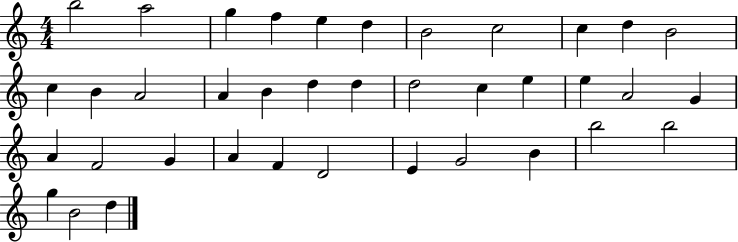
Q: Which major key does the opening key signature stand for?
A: C major